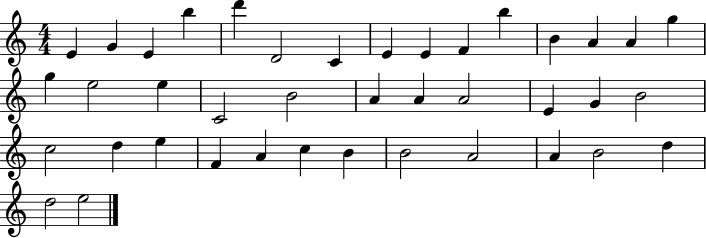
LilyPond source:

{
  \clef treble
  \numericTimeSignature
  \time 4/4
  \key c \major
  e'4 g'4 e'4 b''4 | d'''4 d'2 c'4 | e'4 e'4 f'4 b''4 | b'4 a'4 a'4 g''4 | \break g''4 e''2 e''4 | c'2 b'2 | a'4 a'4 a'2 | e'4 g'4 b'2 | \break c''2 d''4 e''4 | f'4 a'4 c''4 b'4 | b'2 a'2 | a'4 b'2 d''4 | \break d''2 e''2 | \bar "|."
}